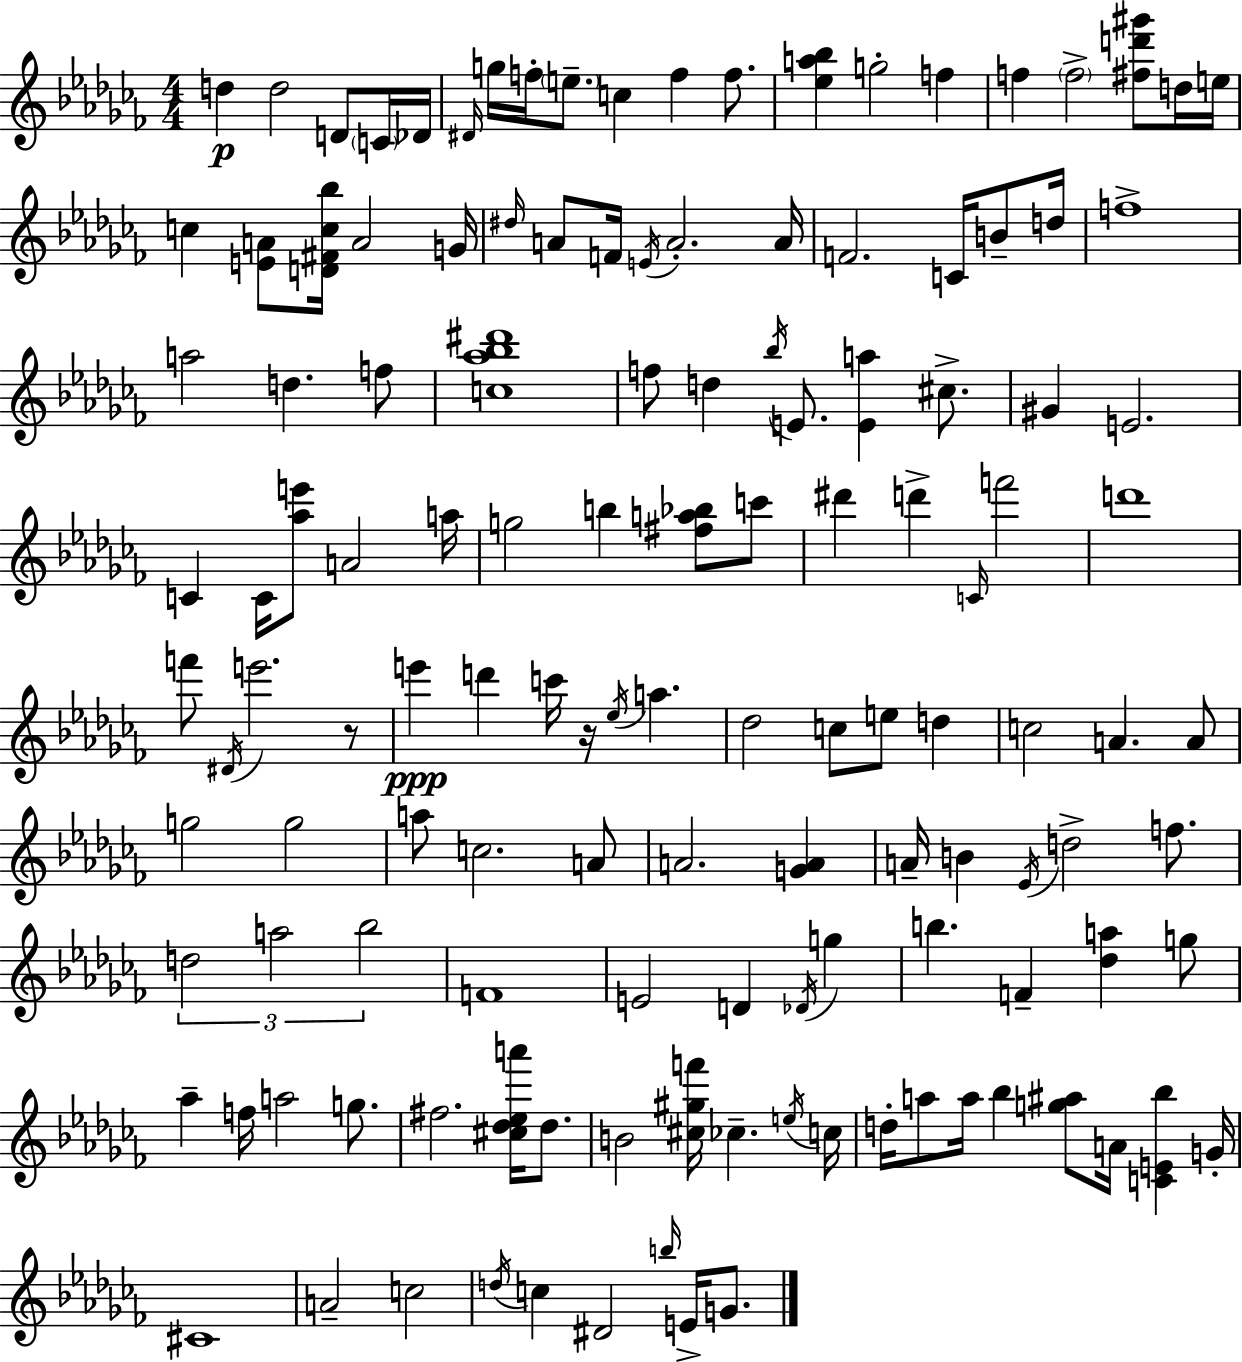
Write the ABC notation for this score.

X:1
T:
M:4/4
L:1/8
K:Abm
!p!=d2 =d4 =D =C/2 _D/2 | {^D/2} =g/2 .=f/2 !tenuto!=e3/2 =c2 =f2 =f3/2 | [e=ab]2 .=g4 =f2 | =f2 !accent!=f4 [^f=d'^g'] =d/2 =e/2 |
=c2 [=E=A] [=D^F=cb]/2 =A4 =G/2 | {^d/2} =A =F/2 {/=E/2} .=A6 =A/2 | =F6 =C/2 !tenuto!=B =d/2 | !accent!=f8 |
=a4 =d3 =f | [=cab^d']8 | =f =d2 {/b/2} =E3/2 [=E=a]2 !accent!^c3/2 | ^G2 =E6 |
=C2 =C/2 [a=e'] =A4 =a/2 | =g4 =b2 [^f=a_b] =c' | ^d'2 !accent!=d'2 {=C/2} =f'4 | =d'8 |
=f' {/^D/2} =e'6 z | !ppp!=e'2 =d'2 =c'/2 z/2 {/_e/2} =a3 | d4 =c =e =d2 | =c4 =A3 =A |
=g4 =g4 | =a =c6 =A | =A6 [=G=A]2 | !tenuto!=A/2 =B2 {/E/2} !accent!=d4 =f3/2 |
(3=d4 =a4 b4 | =F8 | =E4 =D2 {/_D/2} =g2 | =b3 !tenuto!=F2 [d=a]2 =g |
!tenuto!a2 =f/2 =a4 =g3/2 | ^f6 [^cde=a']/2 d3/2 | =B4 [^c^g=f']/2 !tenuto!_c3 {/=e/2} =c/2 | .=d/2 =a =a/2 b2 [=g^a] =A/2 [=C=Eb]2 .=G/2 |
^C8 | !tenuto!=A4 =c4 | {/=d/2} =c2 ^D4 {=b/2} !accent!=E/2 =G3/2 |]